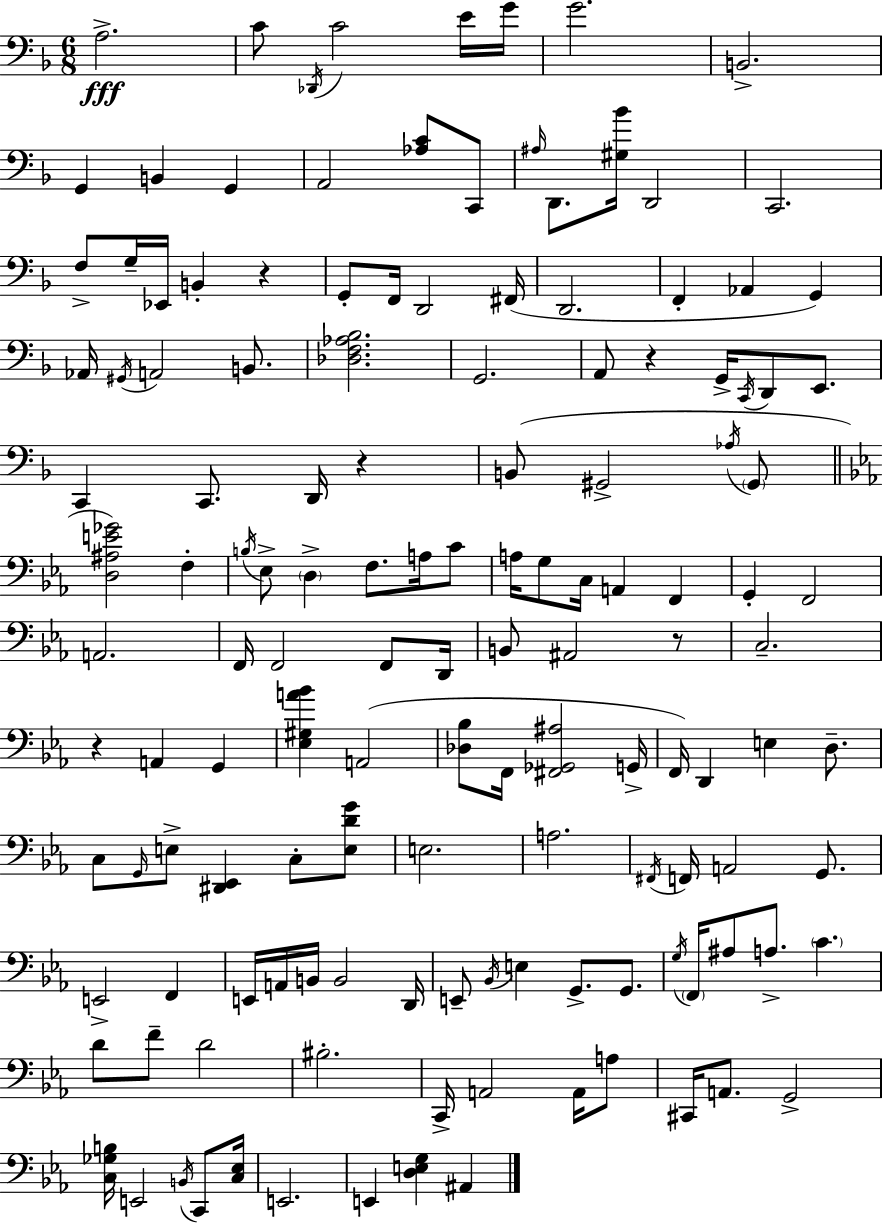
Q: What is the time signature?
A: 6/8